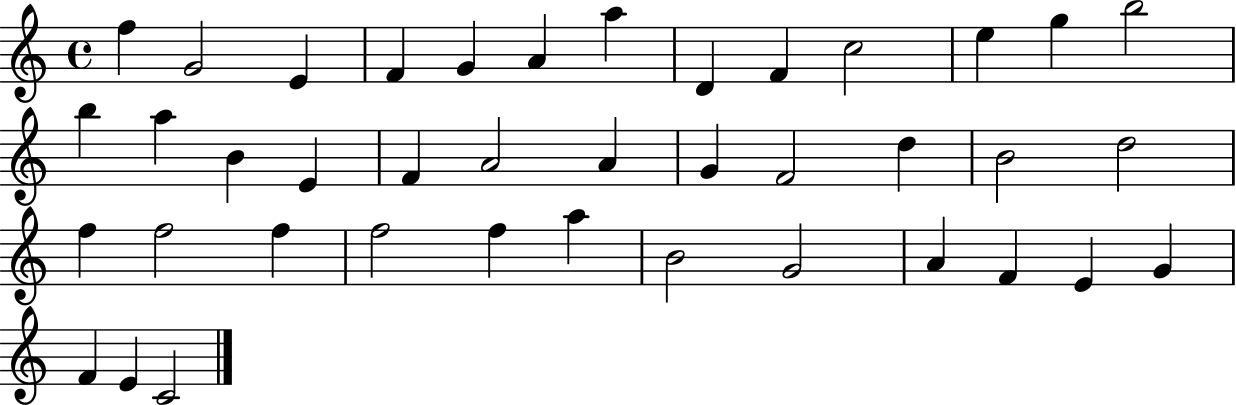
{
  \clef treble
  \time 4/4
  \defaultTimeSignature
  \key c \major
  f''4 g'2 e'4 | f'4 g'4 a'4 a''4 | d'4 f'4 c''2 | e''4 g''4 b''2 | \break b''4 a''4 b'4 e'4 | f'4 a'2 a'4 | g'4 f'2 d''4 | b'2 d''2 | \break f''4 f''2 f''4 | f''2 f''4 a''4 | b'2 g'2 | a'4 f'4 e'4 g'4 | \break f'4 e'4 c'2 | \bar "|."
}